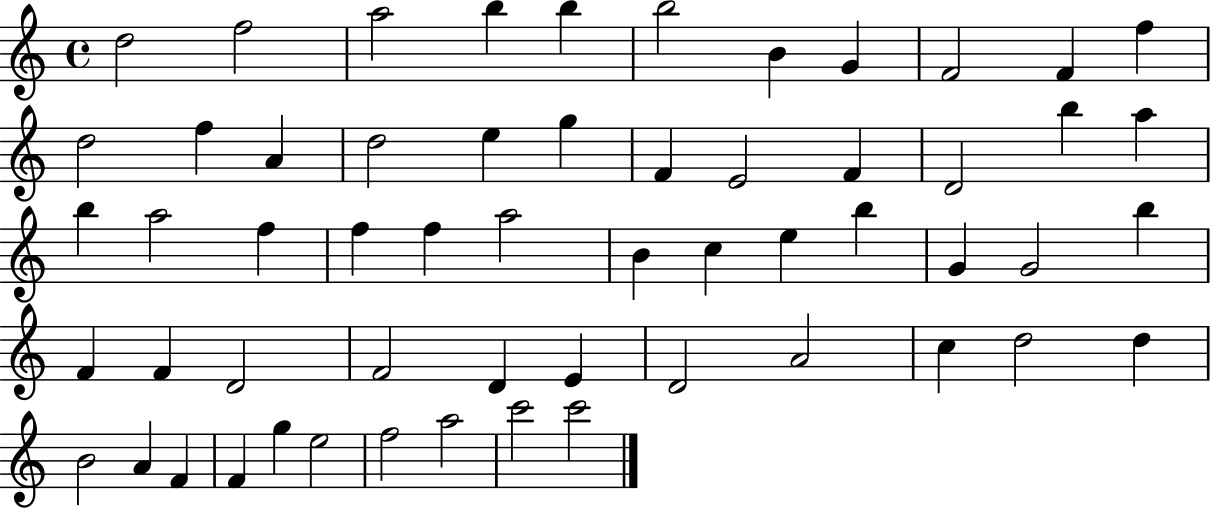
X:1
T:
M:C
L:1/8
K:C
d4 f4 | a4 b2 b2 | b4 B2 G2 | F4 F2 f2 |
d4 f2 A2 | d4 e2 g2 | F2 E4 F2 | D4 b2 a2 |
b2 a4 f2 | f2 f2 a4 | B2 c2 e2 b2 | G2 G4 b2 |
F2 F2 D4 | F4 D2 E2 | D4 A4 | c2 d4 d2 |
B4 A2 F2 | F2 g2 e4 | f4 a4 | c'4 c'4 |]